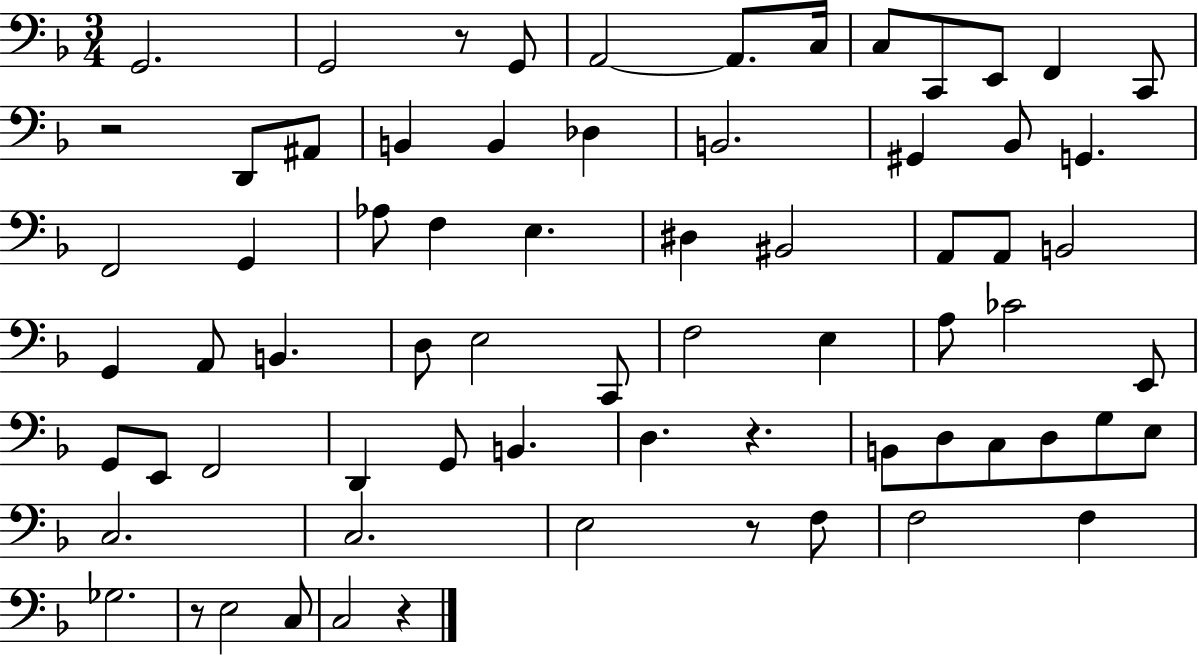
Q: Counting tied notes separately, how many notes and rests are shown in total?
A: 70